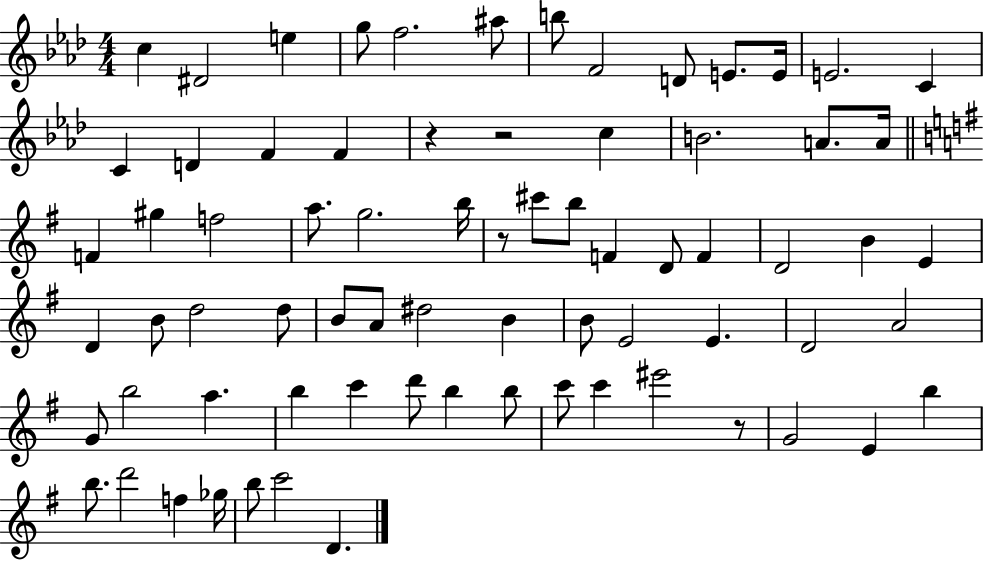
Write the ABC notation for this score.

X:1
T:
M:4/4
L:1/8
K:Ab
c2 ^D4 =e2 | g f6 ^a | =b F4 =D =E3/2 =E/2 | =E6 C2 |
C2 =D2 F2 F2 | z2 z4 c2 | =B6 =A3/2 =A/2 ||
K:Em
=F2 ^g2 =f4 | a3/2 g6 b/2 | z ^c' b =F2 D =F2 | D4 B2 E2 |
D2 B d4 d | B A ^d4 B2 | B E4 E3 | D4 A4 |
G b4 a3 | b2 c'2 d' b2 b | c' c'2 ^e'4 z | G4 E2 b2 |
b3/2 d'4 =f2 _g/2 | b c'4 D3 |]